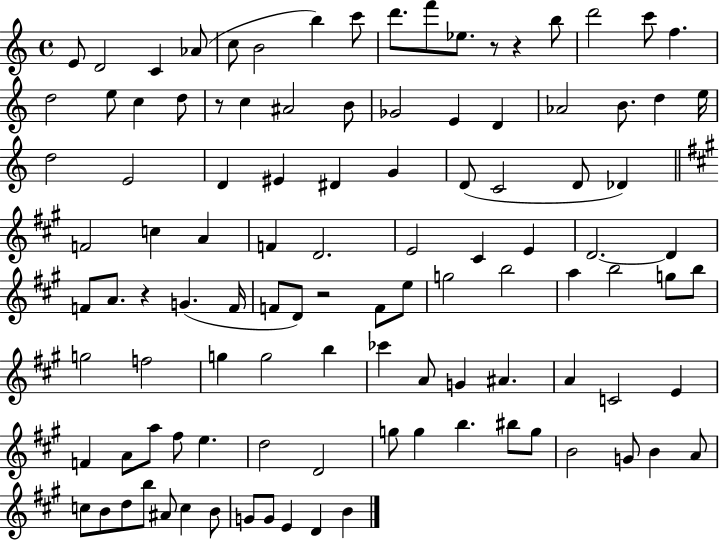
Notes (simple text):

E4/e D4/h C4/q Ab4/e C5/e B4/h B5/q C6/e D6/e. F6/e Eb5/e. R/e R/q B5/e D6/h C6/e F5/q. D5/h E5/e C5/q D5/e R/e C5/q A#4/h B4/e Gb4/h E4/q D4/q Ab4/h B4/e. D5/q E5/s D5/h E4/h D4/q E#4/q D#4/q G4/q D4/e C4/h D4/e Db4/q F4/h C5/q A4/q F4/q D4/h. E4/h C#4/q E4/q D4/h. D4/q F4/e A4/e. R/q G4/q. F4/s F4/e D4/e R/h F4/e E5/e G5/h B5/h A5/q B5/h G5/e B5/e G5/h F5/h G5/q G5/h B5/q Cb6/q A4/e G4/q A#4/q. A4/q C4/h E4/q F4/q A4/e A5/e F#5/e E5/q. D5/h D4/h G5/e G5/q B5/q. B#5/e G5/e B4/h G4/e B4/q A4/e C5/e B4/e D5/e B5/e A#4/e C5/q B4/e G4/e G4/e E4/q D4/q B4/q